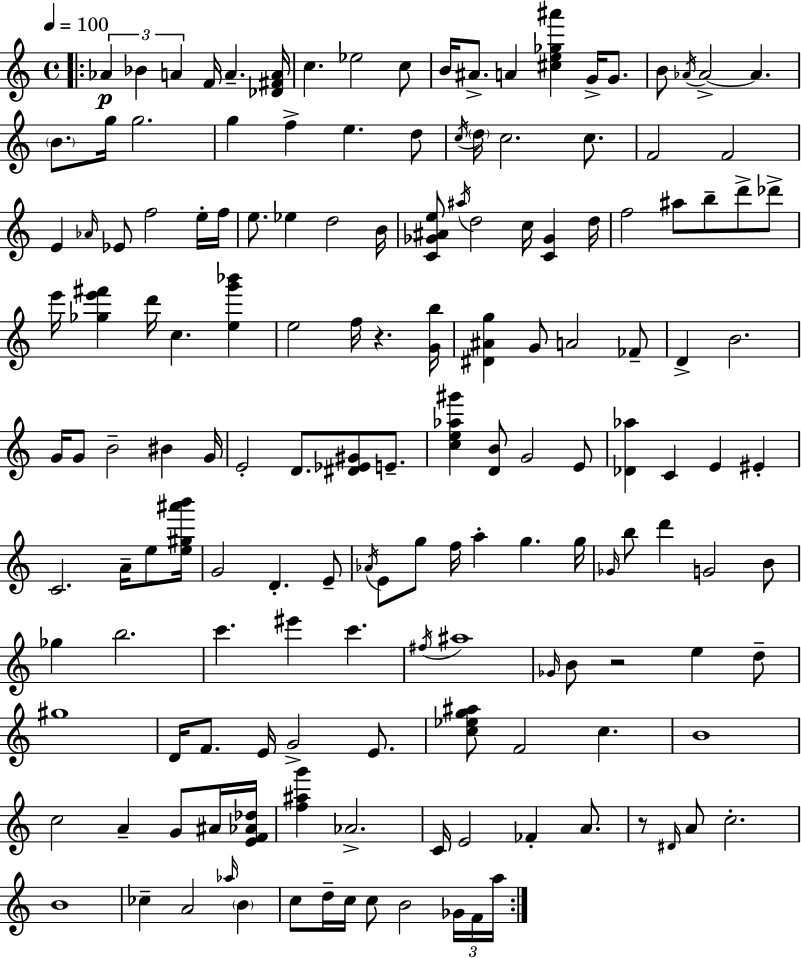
3(Ab4/q Bb4/q A4/q) F4/s A4/q. [Db4,F#4,A4]/s C5/q. Eb5/h C5/e B4/s A#4/e. A4/q [C#5,E5,Gb5,A#6]/q G4/s G4/e. B4/e {Ab4/s} Ab4/h Ab4/q. B4/e. G5/s G5/h. G5/q F5/q E5/q. D5/e {C5/s} D5/s C5/h. C5/e. F4/h F4/h E4/q {Ab4/s} Eb4/e F5/h E5/s F5/s E5/e. Eb5/q D5/h B4/s [C4,Gb4,A#4,E5]/e {A#5/s} D5/h C5/s [C4,Gb4]/q D5/s F5/h A#5/e B5/e D6/e Db6/e E6/s [Gb5,E6,F#6]/q D6/s C5/q. [E5,G6,Bb6]/q E5/h F5/s R/q. [G4,B5]/s [D#4,A#4,G5]/q G4/e A4/h Fb4/e D4/q B4/h. G4/s G4/e B4/h B#4/q G4/s E4/h D4/e. [D#4,Eb4,G#4]/e E4/e. [C5,E5,Ab5,G#6]/q [D4,B4]/e G4/h E4/e [Db4,Ab5]/q C4/q E4/q E#4/q C4/h. A4/s E5/e [E5,G#5,A#6,B6]/s G4/h D4/q. E4/e {Ab4/s} E4/e G5/e F5/s A5/q G5/q. G5/s {Gb4/s} B5/e D6/q G4/h B4/e Gb5/q B5/h. C6/q. E#6/q C6/q. {F#5/s} A#5/w {Gb4/s} B4/e R/h E5/q D5/e G#5/w D4/s F4/e. E4/s G4/h E4/e. [C5,Eb5,G5,A#5]/e F4/h C5/q. B4/w C5/h A4/q G4/e A#4/s [E4,F4,Ab4,Db5]/s [F5,A#5,G6]/q Ab4/h. C4/s E4/h Fb4/q A4/e. R/e {D#4/s} A4/e C5/h. B4/w Cb5/q A4/h {Ab5/s} B4/q C5/e D5/s C5/s C5/e B4/h 3(Gb4/s F4/s A5/s)